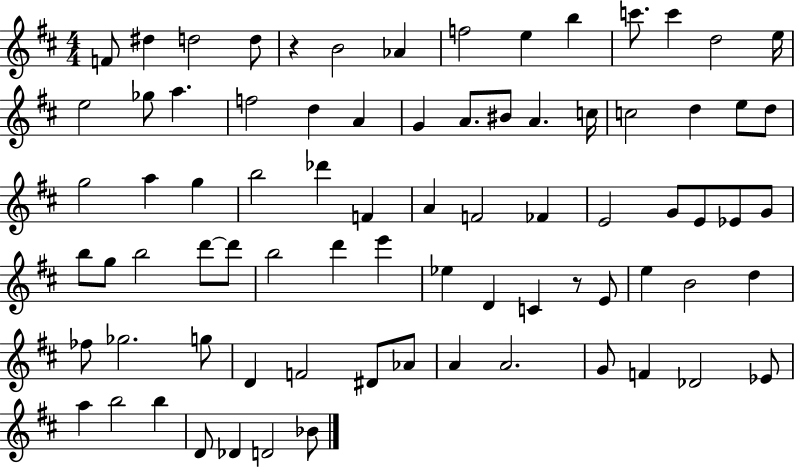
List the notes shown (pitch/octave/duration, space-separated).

F4/e D#5/q D5/h D5/e R/q B4/h Ab4/q F5/h E5/q B5/q C6/e. C6/q D5/h E5/s E5/h Gb5/e A5/q. F5/h D5/q A4/q G4/q A4/e. B#4/e A4/q. C5/s C5/h D5/q E5/e D5/e G5/h A5/q G5/q B5/h Db6/q F4/q A4/q F4/h Fb4/q E4/h G4/e E4/e Eb4/e G4/e B5/e G5/e B5/h D6/e D6/e B5/h D6/q E6/q Eb5/q D4/q C4/q R/e E4/e E5/q B4/h D5/q Fb5/e Gb5/h. G5/e D4/q F4/h D#4/e Ab4/e A4/q A4/h. G4/e F4/q Db4/h Eb4/e A5/q B5/h B5/q D4/e Db4/q D4/h Bb4/e